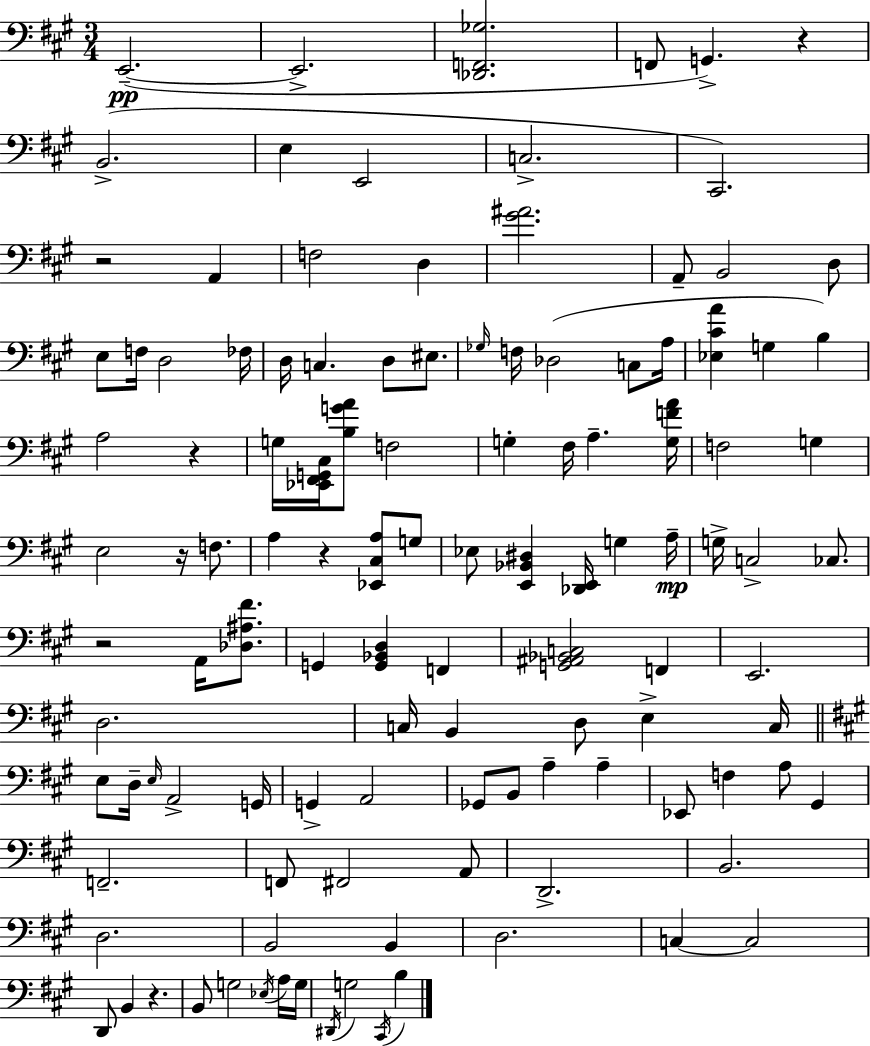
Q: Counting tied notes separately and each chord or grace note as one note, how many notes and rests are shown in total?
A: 116